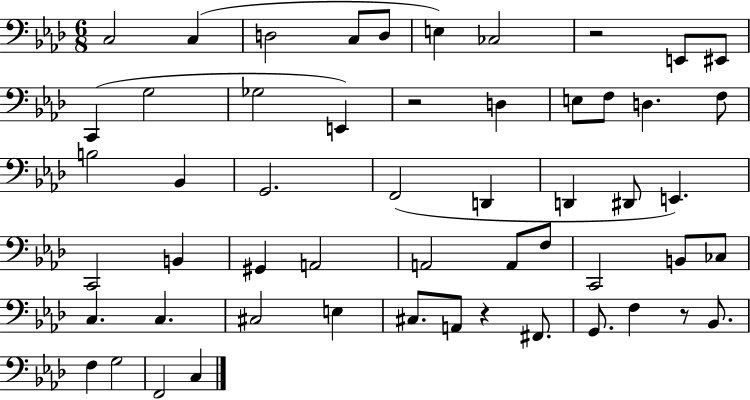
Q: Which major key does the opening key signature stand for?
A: Ab major